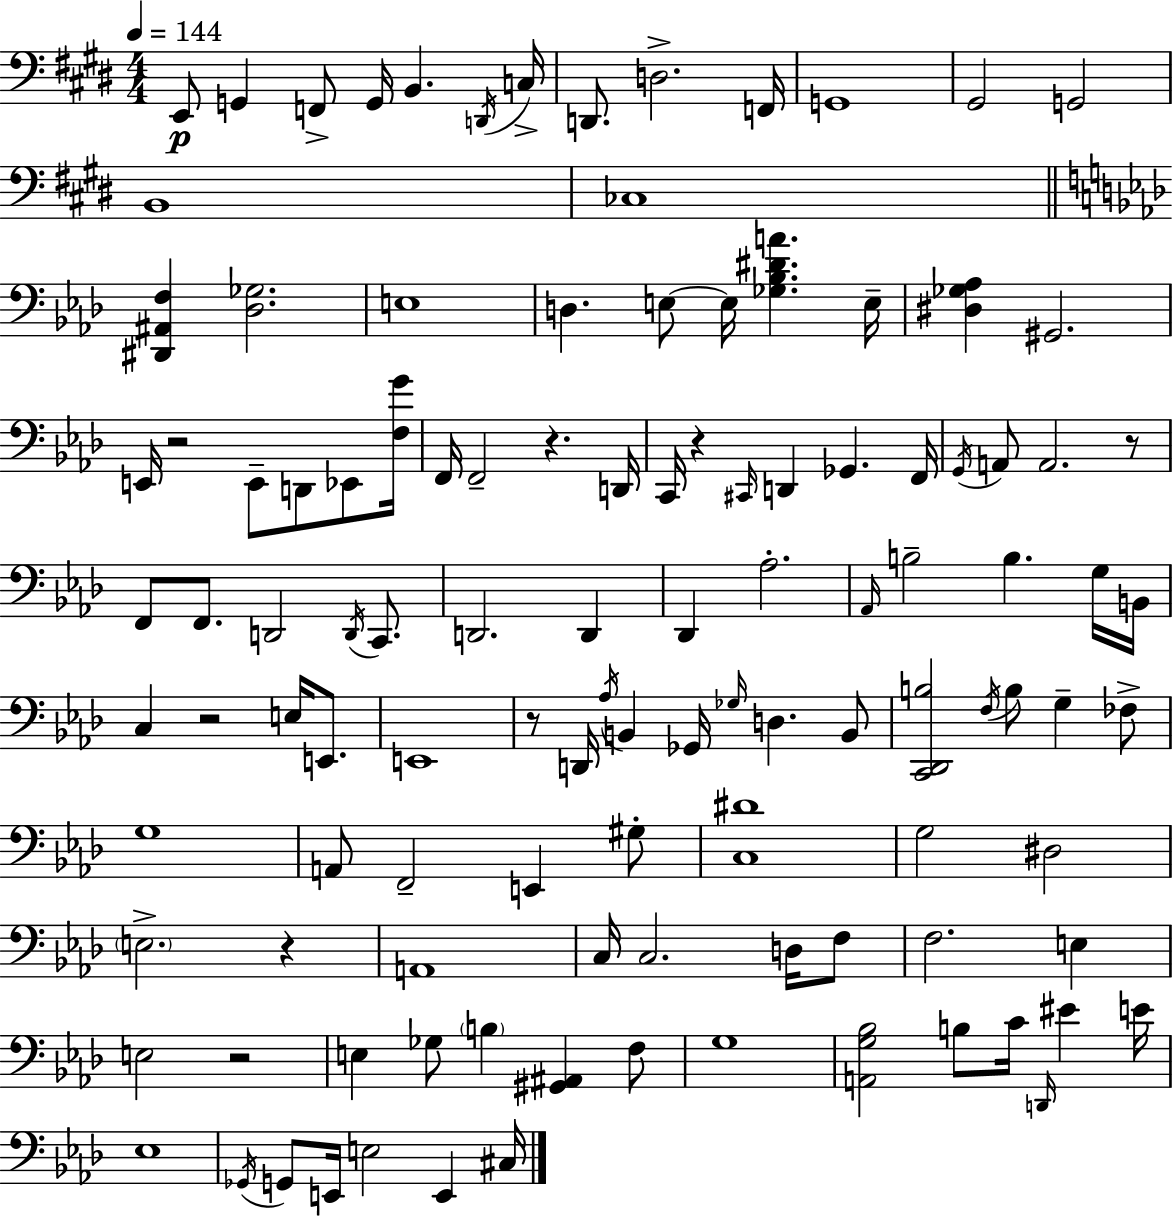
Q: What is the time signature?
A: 4/4